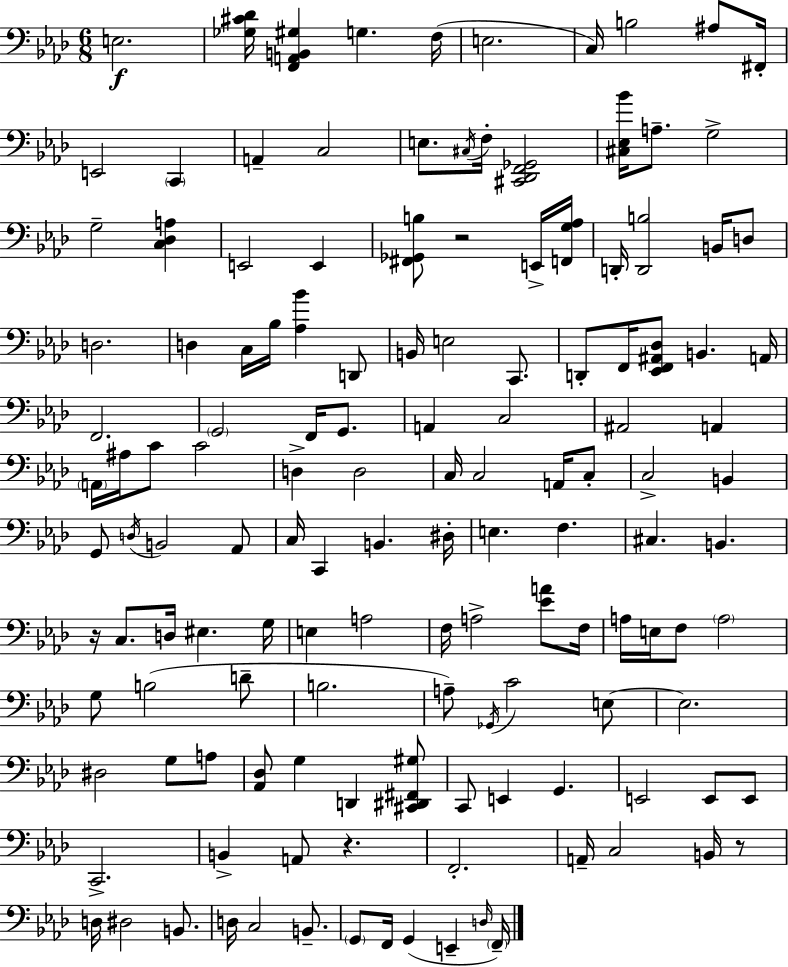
X:1
T:
M:6/8
L:1/8
K:Fm clef=bass
!f!=E,6 | [_G,^CD]/2 [F,,=A,,=B,,^G,]2 =G,3 (F,/2 | =E,6 | C,/2) =B,4 ^A, .^F,,/2 |
=E,,4 C,,2 | !tenuto!=A,,2 C,4 | =E,3/2 {/^C,/2} .F,/2 [^C,,D,,F,,_G,,]4 | [^C,E,B]/2 !tenuto!=A,3/2 !accent!G,4 |
!tenuto!G,4 [C,D,=A,]2 | =E,,4 =E,,2 | [^F,,_G,,=B,] z4 !accent!=E,,/2 [=F,,=G,A,]/2 | .=D,,/2 [=D,,=B,]4 =B,,/2 =D, |
=D,6 | =D,2 C,/2 B,/2 [A,B]2 =D,, | =B,,/2 =E,4 C,,3/2 | .=D,, F,,/2 [E,,F,,^A,,_D,] =B,,3 =A,,/2 |
F,,6 | G,,4 F,,/2 G,,3/2 | =A,,2 C,4 | ^A,,4 =A,,2 |
=A,,/2 ^A,/2 C C4 | !accent!=D,2 =D,4 | C,/2 C,4 =A,,/2 .C, | !accent!C,4 =B,,2 |
G,, {/=D,/2} =B,,4 A,, | C,/2 C,,2 =B,,3 .^D,/2 | =E,3 F,3 | ^C,3 =B,,3 |
z/2 C,3/2 =D,/2 ^E,3 G,/2 | =E,2 =A,4 | F,/2 !accent!=A,4 [E=A] F,/2 | =A,/2 =E,/2 F, =A,4 |
G, (=B,4 !tenuto!=D | =B,6 | !tenuto!=A,) {/_G,,/2} C4 =E,- | =E,6 |
^D,4 G, =A, | [A,,D,] G,2 =D,,2 [^C,,^D,,^F,,^G,] | C,, =E,,2 G,,3 | =E,,4 =E,, =E,, |
!accent!C,,6 | !accent!=B,,2 =A,, z3 | .F,,6 | !tenuto!=A,,/2 C,4 =B,,/2 z |
=D,/2 ^D,4 =B,,3/2 | =D,/2 C,4 !tenuto!=B,,3/2 | G,, F,,/2 (G,,2 !tenuto!=E,,2 {=D,/2} !tenuto!F,,/2) |]